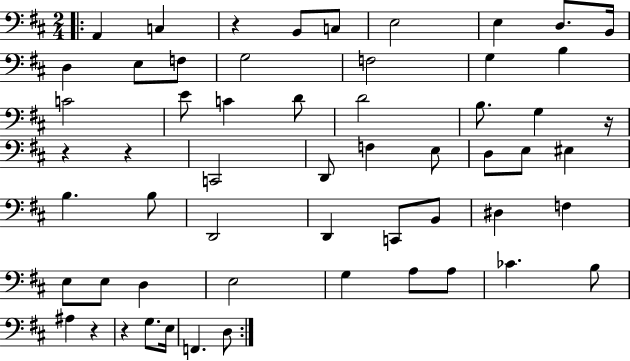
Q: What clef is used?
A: bass